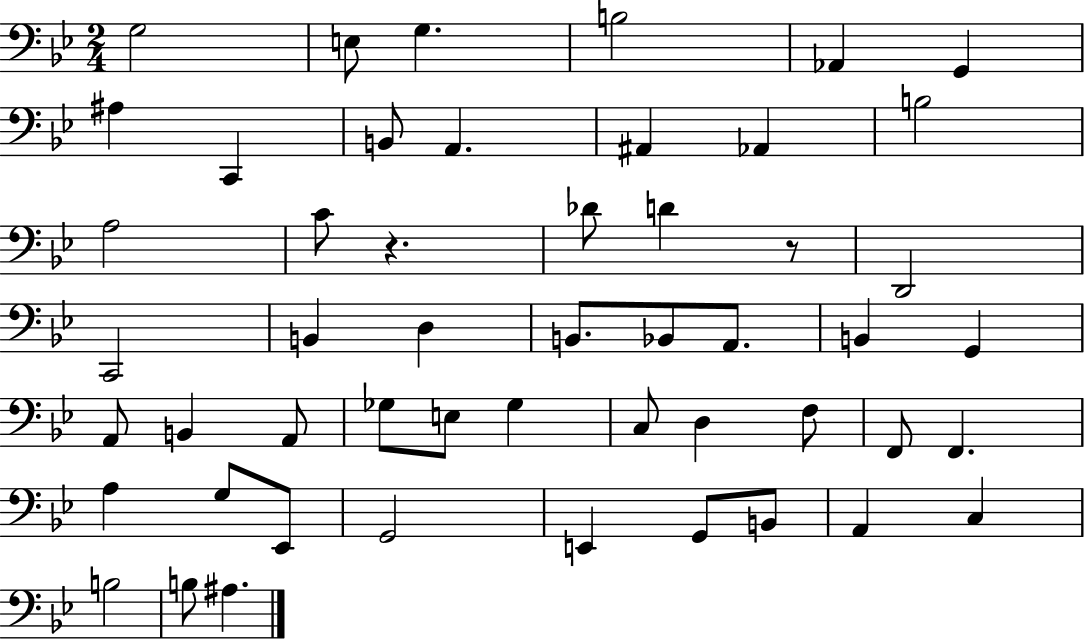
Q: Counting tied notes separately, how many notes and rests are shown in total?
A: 51